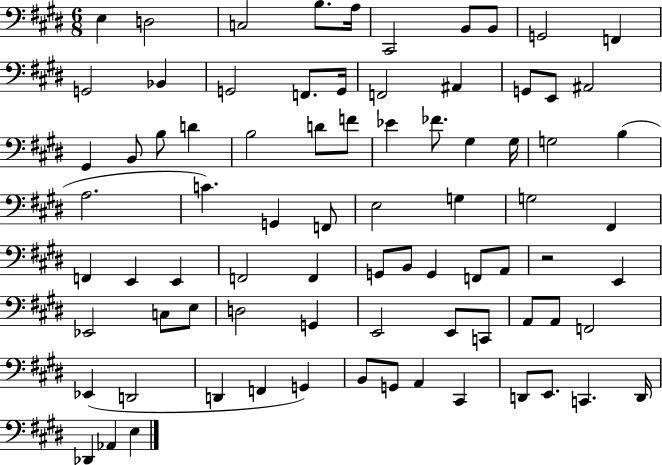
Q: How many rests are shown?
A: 1